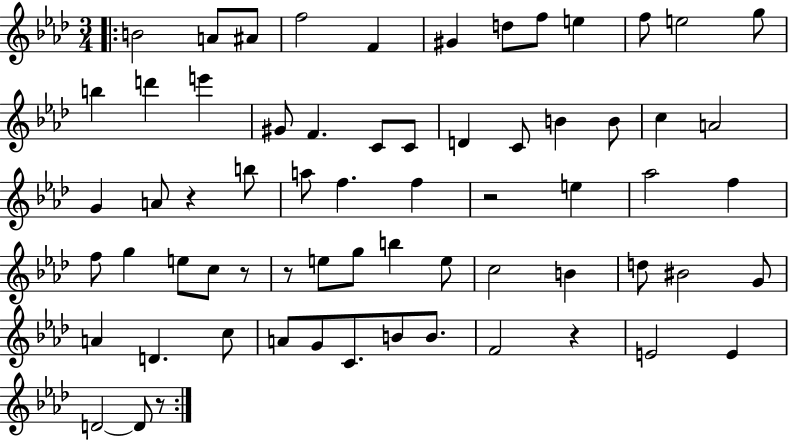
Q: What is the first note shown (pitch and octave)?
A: B4